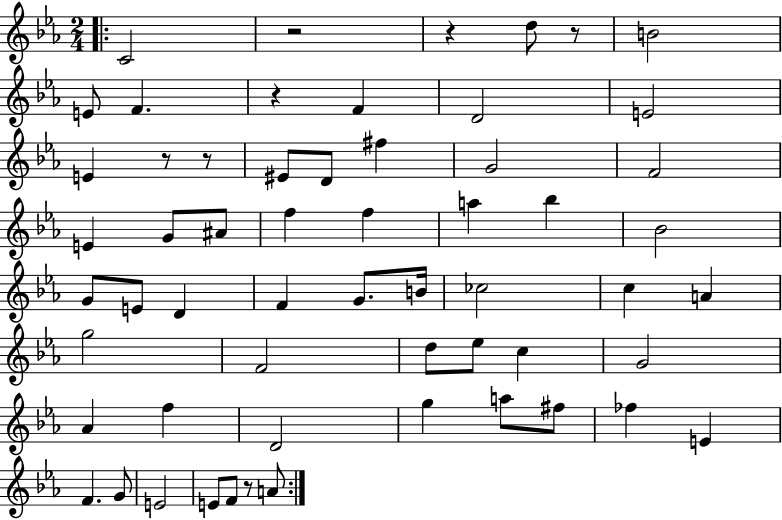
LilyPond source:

{
  \clef treble
  \numericTimeSignature
  \time 2/4
  \key ees \major
  \repeat volta 2 { \bar ".|:" c'2 | r2 | r4 d''8 r8 | b'2 | \break e'8 f'4. | r4 f'4 | d'2 | e'2 | \break e'4 r8 r8 | eis'8 d'8 fis''4 | g'2 | f'2 | \break e'4 g'8 ais'8 | f''4 f''4 | a''4 bes''4 | bes'2 | \break g'8 e'8 d'4 | f'4 g'8. b'16 | ces''2 | c''4 a'4 | \break g''2 | f'2 | d''8 ees''8 c''4 | g'2 | \break aes'4 f''4 | d'2 | g''4 a''8 fis''8 | fes''4 e'4 | \break f'4. g'8 | e'2 | e'8 f'8 r8 a'8 | }
}